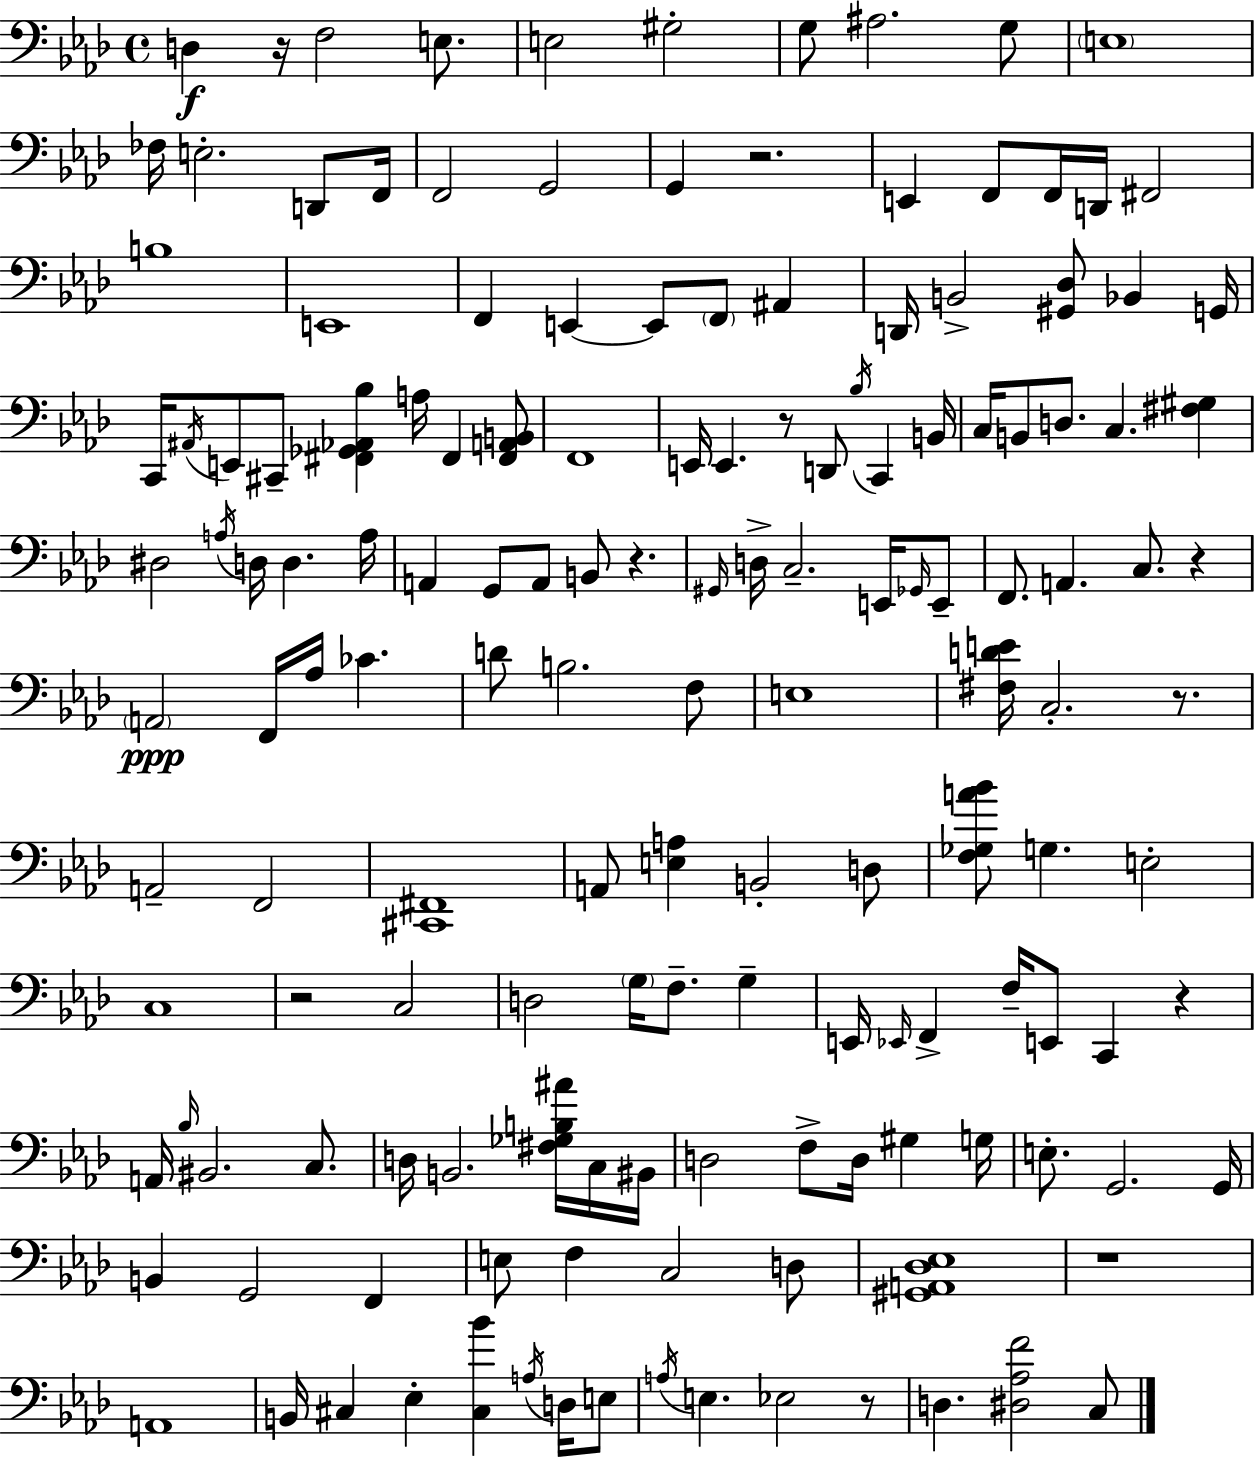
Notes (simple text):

D3/q R/s F3/h E3/e. E3/h G#3/h G3/e A#3/h. G3/e E3/w Fb3/s E3/h. D2/e F2/s F2/h G2/h G2/q R/h. E2/q F2/e F2/s D2/s F#2/h B3/w E2/w F2/q E2/q E2/e F2/e A#2/q D2/s B2/h [G#2,Db3]/e Bb2/q G2/s C2/s {A#2/s} E2/e C#2/e [F#2,Gb2,Ab2,Bb3]/q A3/s F#2/q [F#2,A2,B2]/e F2/w E2/s E2/q. R/e D2/e {Bb3/s} C2/q B2/s C3/s B2/e D3/e. C3/q. [F#3,G#3]/q D#3/h {A3/s} D3/s D3/q. A3/s A2/q G2/e A2/e B2/e R/q. {G#2/s} D3/s C3/h. E2/s {Gb2/s} E2/e F2/e. A2/q. C3/e. R/q A2/h F2/s Ab3/s Cb4/q. D4/e B3/h. F3/e E3/w [F#3,D4,E4]/s C3/h. R/e. A2/h F2/h [C#2,F#2]/w A2/e [E3,A3]/q B2/h D3/e [F3,Gb3,A4,Bb4]/e G3/q. E3/h C3/w R/h C3/h D3/h G3/s F3/e. G3/q E2/s {Eb2/s} F2/q F3/s E2/e C2/q R/q A2/s {Bb3/s} B#2/h. C3/e. D3/s B2/h. [F#3,Gb3,B3,A#4]/s C3/s B#2/s D3/h F3/e D3/s G#3/q G3/s E3/e. G2/h. G2/s B2/q G2/h F2/q E3/e F3/q C3/h D3/e [G#2,A2,Db3,Eb3]/w R/w A2/w B2/s C#3/q Eb3/q [C#3,Bb4]/q {A3/s} D3/s E3/e {A3/s} E3/q. Eb3/h R/e D3/q. [D#3,Ab3,F4]/h C3/e